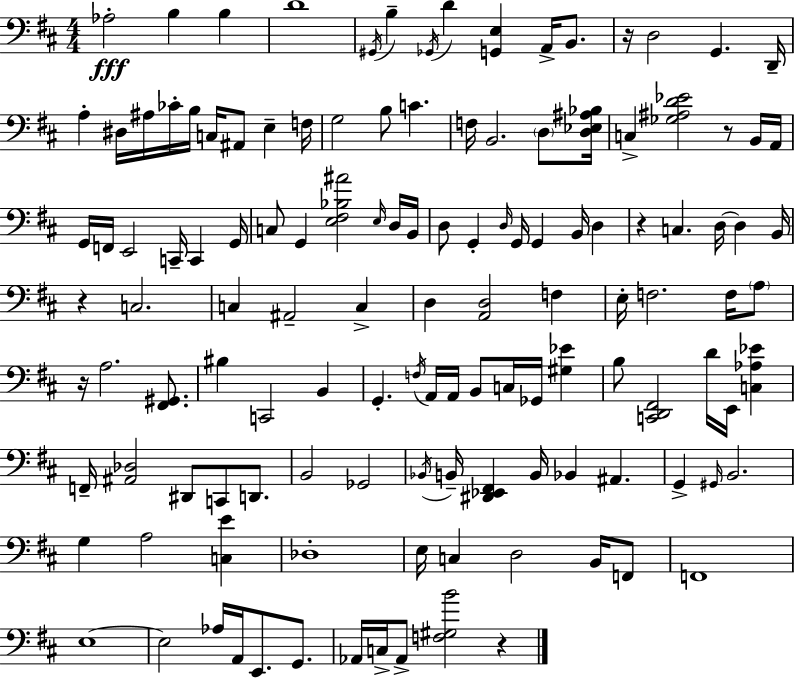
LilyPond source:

{
  \clef bass
  \numericTimeSignature
  \time 4/4
  \key d \major
  aes2-.\fff b4 b4 | d'1 | \acciaccatura { gis,16 } b4-- \acciaccatura { ges,16 } d'4 <g, e>4 a,16-> b,8. | r16 d2 g,4. d,16-- | \break a4-. dis16 ais16 ces'16-. b16 c16 ais,8 e4-- f16 | g2 b8 c'4. | f16 b,2. \parenthesize d8 <d ees ais bes>16 | c4-> <ges ais d' ees'>2 r8 b,16 a,16 | \break g,16 f,16 e,2 c,16-- c,4 g,16 | c8 g,4 <e fis bes ais'>2 \grace { e16 } d16 b,16 | d8 g,4-. \grace { d16 } g,16 g,4 b,16 d4 | r4 c4. d16~ d4 b,16 | \break r4 c2. | c4 ais,2-- c4-> | d4 <a, d>2 f4 | e16-. f2. f16 \parenthesize a8 | \break r16 a2. <fis, gis,>8. | bis4 c,2 b,4 | g,4.-. \acciaccatura { f16 } a,16 a,16 b,8 c16 ges,16 <gis ees'>4 | b8 <c, d, fis,>2 d'16 e,16 <c aes ees'>4 | \break f,16-- <ais, des>2 dis,8 c,8 d,8. | b,2 ges,2 | \acciaccatura { bes,16 } b,16-- <dis, ees, fis,>4 b,16 bes,4 ais,4. | g,4-> \grace { gis,16 } b,2. | \break g4 a2 <c e'>4 | des1-. | e16 c4 d2 b,16 f,8 | f,1 | \break e1~ | e2 aes16 a,16 e,8. g,8. | aes,16 c16-> aes,8-> <f gis b'>2 r4 | \bar "|."
}